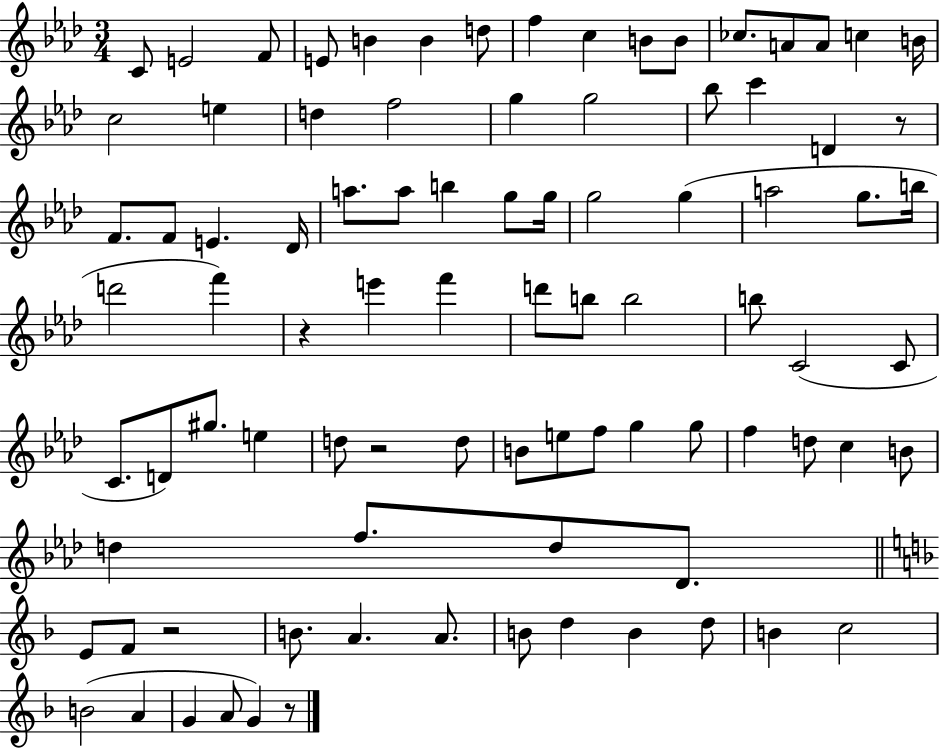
{
  \clef treble
  \numericTimeSignature
  \time 3/4
  \key aes \major
  c'8 e'2 f'8 | e'8 b'4 b'4 d''8 | f''4 c''4 b'8 b'8 | ces''8. a'8 a'8 c''4 b'16 | \break c''2 e''4 | d''4 f''2 | g''4 g''2 | bes''8 c'''4 d'4 r8 | \break f'8. f'8 e'4. des'16 | a''8. a''8 b''4 g''8 g''16 | g''2 g''4( | a''2 g''8. b''16 | \break d'''2 f'''4) | r4 e'''4 f'''4 | d'''8 b''8 b''2 | b''8 c'2( c'8 | \break c'8. d'8) gis''8. e''4 | d''8 r2 d''8 | b'8 e''8 f''8 g''4 g''8 | f''4 d''8 c''4 b'8 | \break d''4 f''8. d''8 des'8. | \bar "||" \break \key d \minor e'8 f'8 r2 | b'8. a'4. a'8. | b'8 d''4 b'4 d''8 | b'4 c''2 | \break b'2( a'4 | g'4 a'8 g'4) r8 | \bar "|."
}